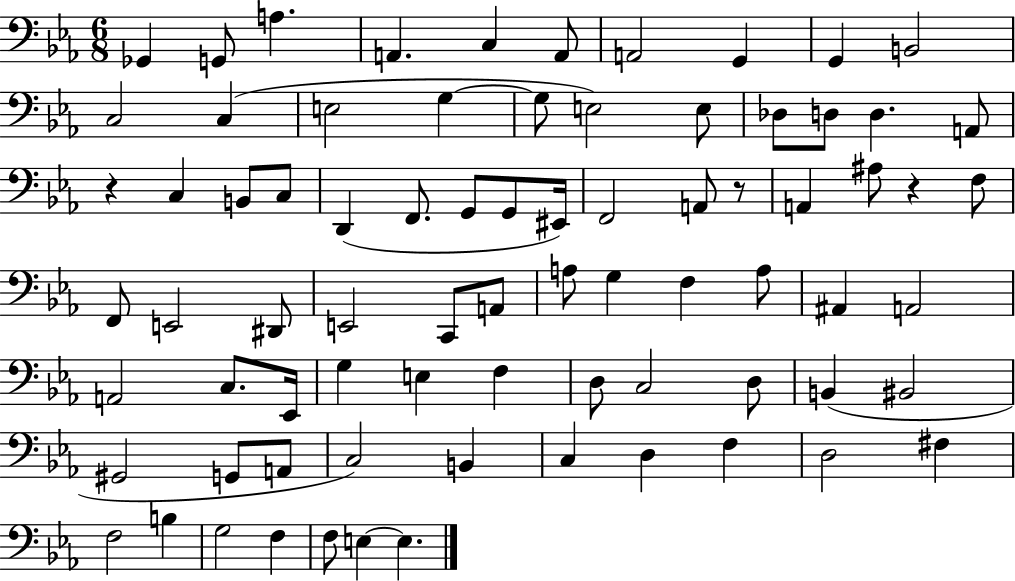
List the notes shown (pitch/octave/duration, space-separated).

Gb2/q G2/e A3/q. A2/q. C3/q A2/e A2/h G2/q G2/q B2/h C3/h C3/q E3/h G3/q G3/e E3/h E3/e Db3/e D3/e D3/q. A2/e R/q C3/q B2/e C3/e D2/q F2/e. G2/e G2/e E#2/s F2/h A2/e R/e A2/q A#3/e R/q F3/e F2/e E2/h D#2/e E2/h C2/e A2/e A3/e G3/q F3/q A3/e A#2/q A2/h A2/h C3/e. Eb2/s G3/q E3/q F3/q D3/e C3/h D3/e B2/q B#2/h G#2/h G2/e A2/e C3/h B2/q C3/q D3/q F3/q D3/h F#3/q F3/h B3/q G3/h F3/q F3/e E3/q E3/q.